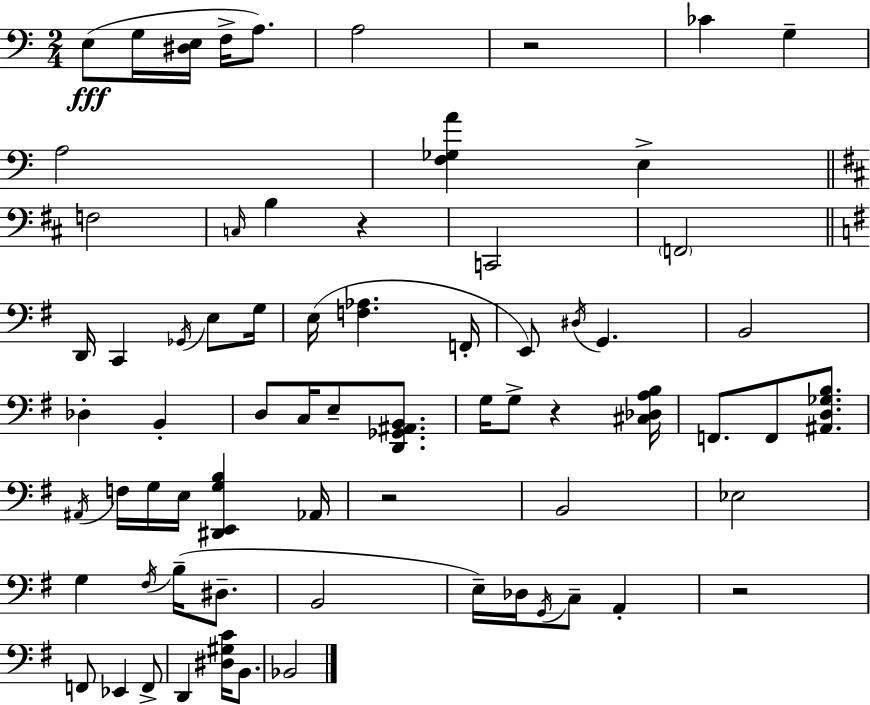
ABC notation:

X:1
T:
M:2/4
L:1/8
K:Am clef=bass
(!fff!E, G,/2 [^D,E,]/2 !accent!F,/2 A,3/2) | A,4 | z4 | _C2 !tenuto!G,2 |
A,4 | [F,_G,A]2 !accent!E,2 ||
K:D clef=bass
=F,4 | {=C,/2} B,2 z2 | =C,,4 | =F,,4 ||
K:G clef=bass
D,,/2 C,,2 {/_G,,/2} E, =G,/2 | (E,/2 [=F,_A,]3 .=F,,/2 | E,,) {/^D,/2} G,,3 | B,,4 |
._D,2 .B,,2 | D, C,/2 !tenuto!E, [D,,_G,,^A,,B,,]3/2 | G,/2 !accent!G, z2 [^C,_D,A,B,]/2 | =F,,3/2 =F,, [^A,,D,_G,B,]3/2 |
{/^A,,/2} =F,/2 G,/2 E,/2 [^D,,E,,G,B,]2 _A,,/2 | z4 | B,,4 | _E,4 |
G,2 {/F,/2} (!tenuto!B,/2 !tenuto!^D,3/2 | B,,4 | !tenuto!E,/2) _D,/2 {/G,,/2} !tenuto!C, .A,,2 | z4 |
=F,, _E,,2 !accent!=F,, | D,,2 [^D,^G,C]/2 B,,3/2 | _B,,4 |]